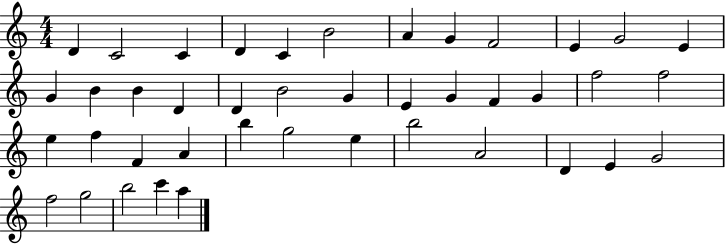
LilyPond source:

{
  \clef treble
  \numericTimeSignature
  \time 4/4
  \key c \major
  d'4 c'2 c'4 | d'4 c'4 b'2 | a'4 g'4 f'2 | e'4 g'2 e'4 | \break g'4 b'4 b'4 d'4 | d'4 b'2 g'4 | e'4 g'4 f'4 g'4 | f''2 f''2 | \break e''4 f''4 f'4 a'4 | b''4 g''2 e''4 | b''2 a'2 | d'4 e'4 g'2 | \break f''2 g''2 | b''2 c'''4 a''4 | \bar "|."
}